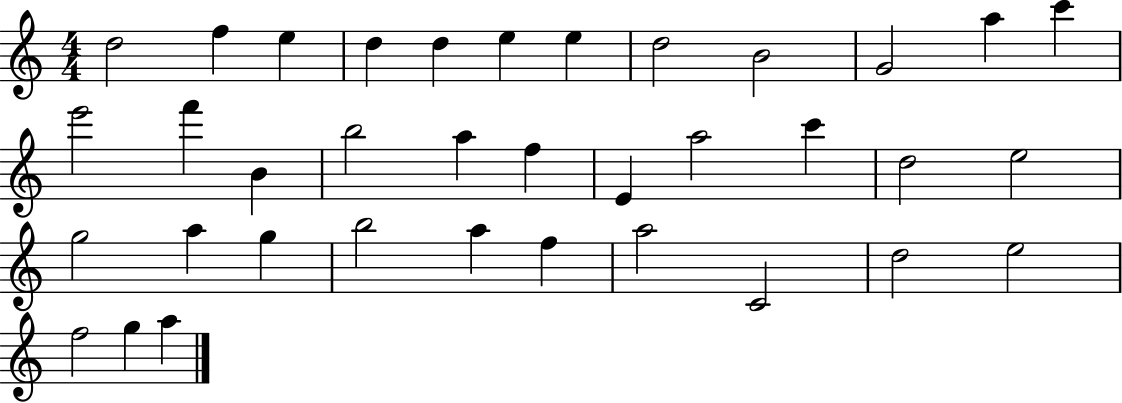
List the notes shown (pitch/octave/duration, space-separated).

D5/h F5/q E5/q D5/q D5/q E5/q E5/q D5/h B4/h G4/h A5/q C6/q E6/h F6/q B4/q B5/h A5/q F5/q E4/q A5/h C6/q D5/h E5/h G5/h A5/q G5/q B5/h A5/q F5/q A5/h C4/h D5/h E5/h F5/h G5/q A5/q